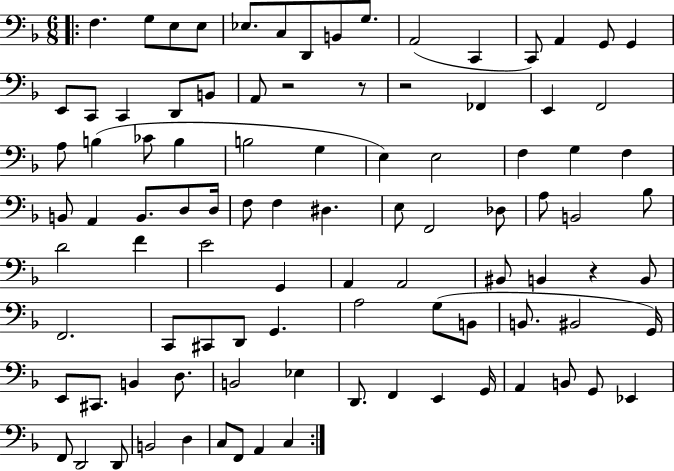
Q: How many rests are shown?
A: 4